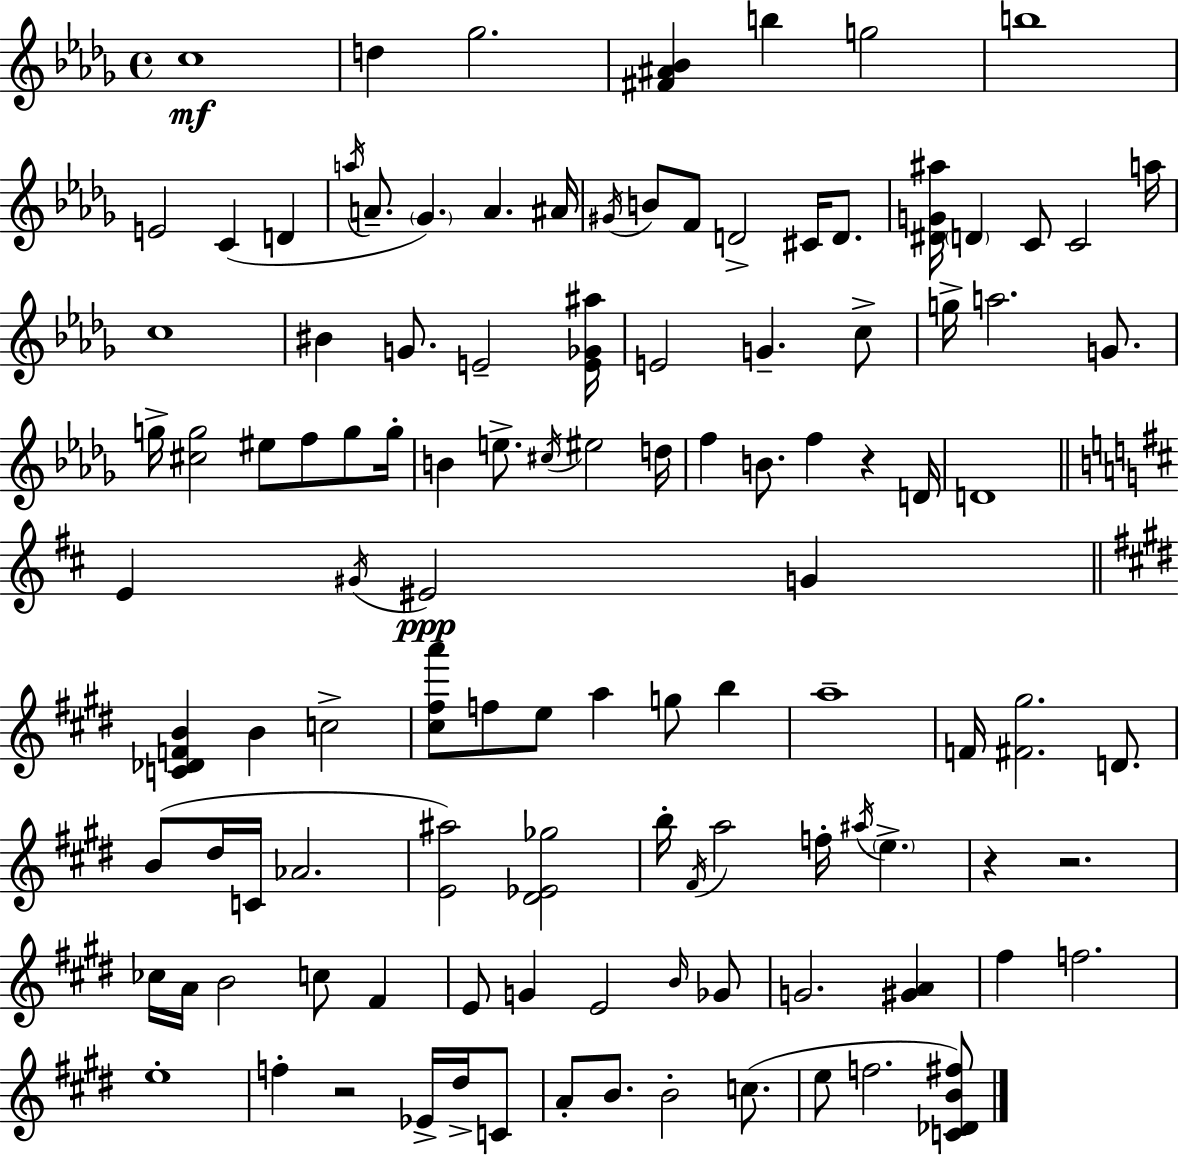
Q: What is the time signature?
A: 4/4